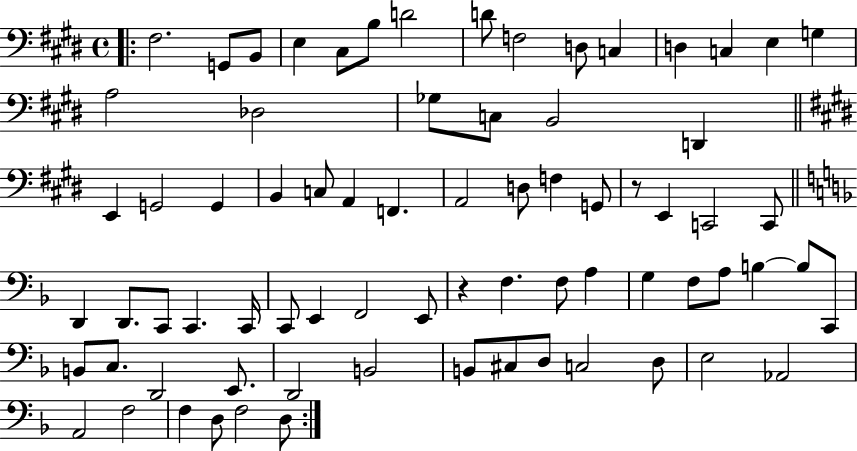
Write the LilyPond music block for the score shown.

{
  \clef bass
  \time 4/4
  \defaultTimeSignature
  \key e \major
  \repeat volta 2 { \bar ".|:" fis2. g,8 b,8 | e4 cis8 b8 d'2 | d'8 f2 d8 c4 | d4 c4 e4 g4 | \break a2 des2 | ges8 c8 b,2 d,4 | \bar "||" \break \key e \major e,4 g,2 g,4 | b,4 c8 a,4 f,4. | a,2 d8 f4 g,8 | r8 e,4 c,2 c,8 | \break \bar "||" \break \key d \minor d,4 d,8. c,8 c,4. c,16 | c,8 e,4 f,2 e,8 | r4 f4. f8 a4 | g4 f8 a8 b4~ b8 c,8 | \break b,8 c8. d,2 e,8. | d,2 b,2 | b,8 cis8 d8 c2 d8 | e2 aes,2 | \break a,2 f2 | f4 d8 f2 d8 | }
}